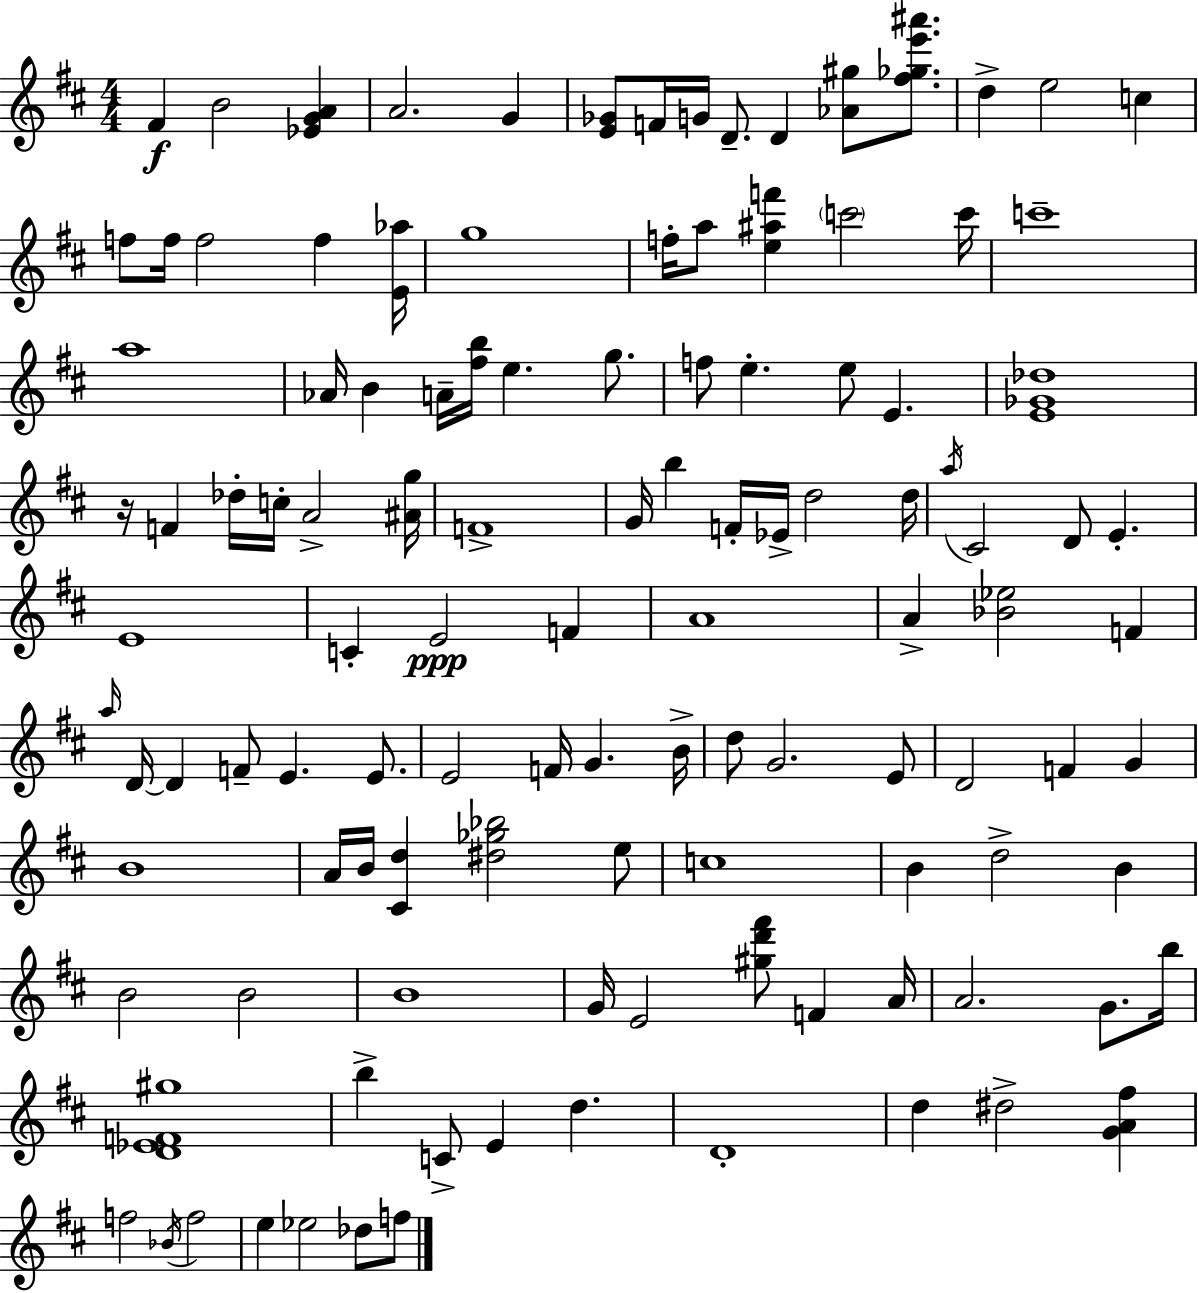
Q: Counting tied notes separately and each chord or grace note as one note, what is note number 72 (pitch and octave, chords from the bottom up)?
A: G4